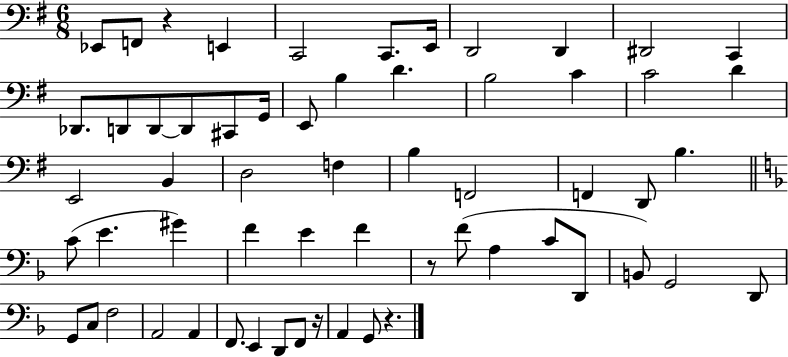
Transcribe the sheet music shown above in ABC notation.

X:1
T:
M:6/8
L:1/8
K:G clef=bass
_E,, =F,, z2 =E,,2 | C,,4 C,,3/2 E,,/2 | D,,4 D,,2 | ^D,,4 C,,2 |
_D,,3/2 =D,, =D,,- =D,, ^C,, G,,/2 | E,, B,2 D3 | B,4 C2 | C4 D2 |
E,,4 B,,2 | D,4 =F,2 | B,2 =F,,4 | =F,,2 D,, B,3 ||
K:F clef=bass
(C E3 ^G2) | F2 E2 F2 | z (F A,2 C D,, | =B,,) G,,4 D,, |
G,, C, F,4 | A,,4 A,,2 | F,,3/2 E,,2 D,, F,, z/2 | A,,2 G,, z3 |]